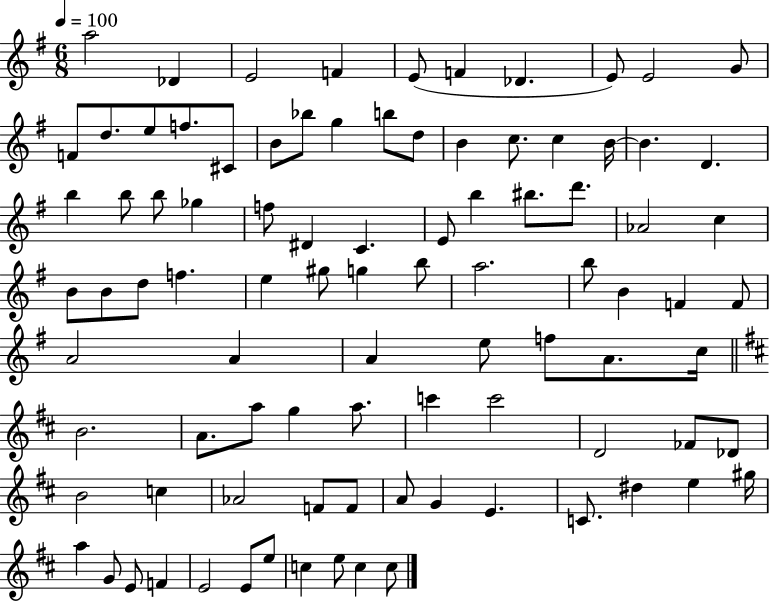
X:1
T:
M:6/8
L:1/8
Q:1/4=100
K:G
a4 _D2 | E4 =F2 | (E =F2 _D3 | E) E4 G |
=F d3/2 e =f3/2 ^C | B _b g2 =b d | B2 c3/2 c2 B/2- | B3 D3 |
b2 b b _g2 | =f ^D2 C3 | E b2 ^b3/2 d'3/2 | _A4 c2 |
B B d =f3 | e2 ^g =g2 b | a6 | b B2 =F2 =F |
A4 A2 | A2 e =f A3/2 c/2 ||
K:D
B6 | A3/2 a g2 a3/2 | =c'2 =c'4 | D4 _F _D |
B4 =c2 | _A4 =F =F | A G2 E3 | =C3/2 ^d2 e2 ^g/2 |
a2 G E =F2 | E4 E e | =c2 e =c2 =c |]